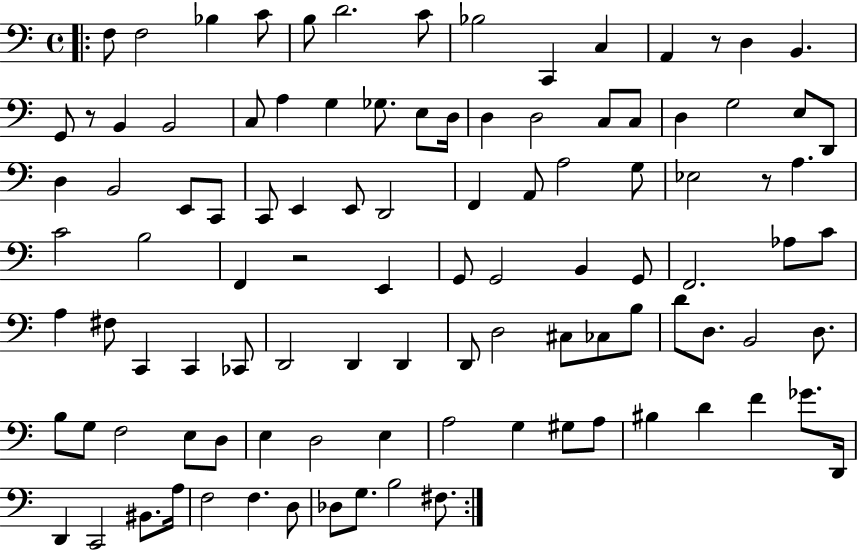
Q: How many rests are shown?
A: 4